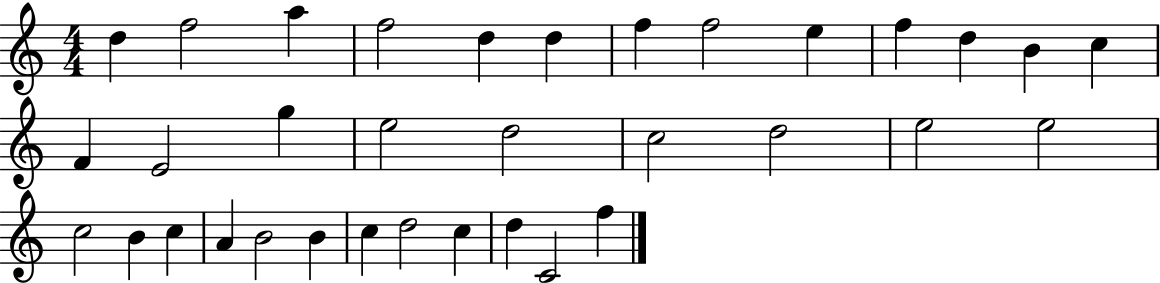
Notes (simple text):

D5/q F5/h A5/q F5/h D5/q D5/q F5/q F5/h E5/q F5/q D5/q B4/q C5/q F4/q E4/h G5/q E5/h D5/h C5/h D5/h E5/h E5/h C5/h B4/q C5/q A4/q B4/h B4/q C5/q D5/h C5/q D5/q C4/h F5/q